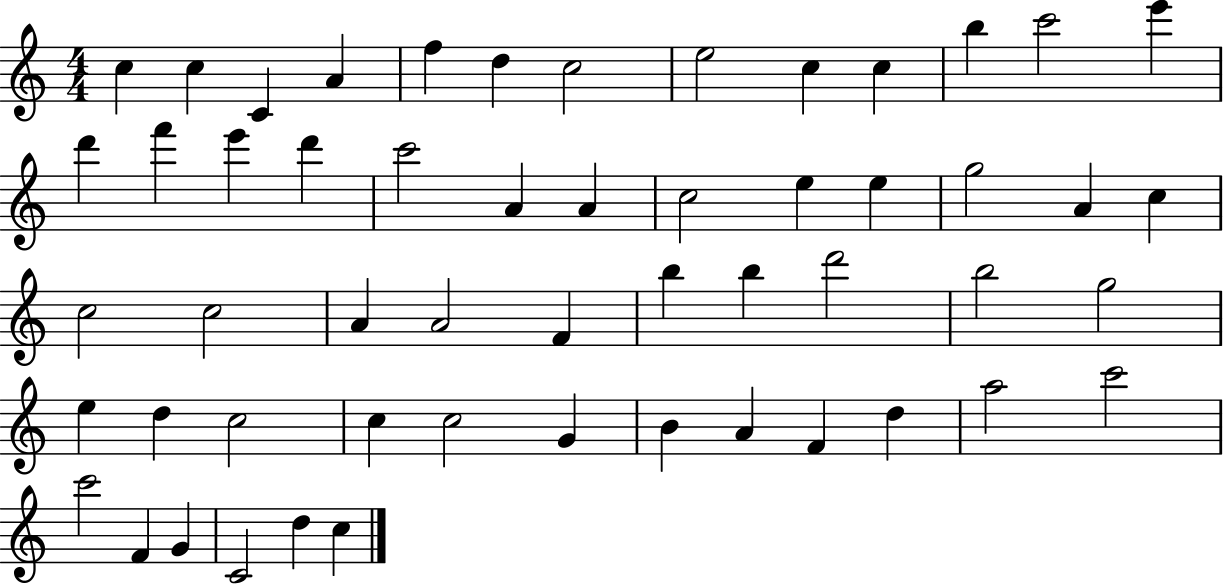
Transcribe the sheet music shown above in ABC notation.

X:1
T:
M:4/4
L:1/8
K:C
c2 c2 C2 A2 | f2 d2 c4 | e4 c2 c2 | b2 c'4 e'2 |
d'2 f'2 e'2 d'2 | c'4 A2 A2 | c4 e2 e2 | g4 A2 c2 |
c4 c4 | A2 A4 F2 | b2 b2 d'4 | b4 g4 |
e2 d2 c4 | c2 c4 G2 | B2 A2 F2 d2 | a4 c'4 |
c'4 F2 G2 | C4 d2 c2 |]